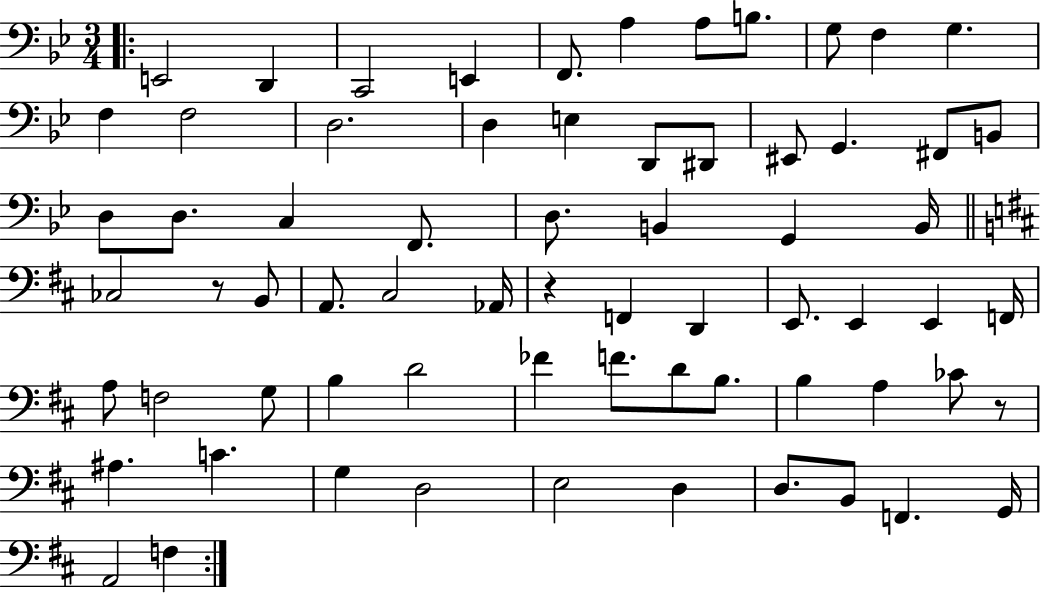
E2/h D2/q C2/h E2/q F2/e. A3/q A3/e B3/e. G3/e F3/q G3/q. F3/q F3/h D3/h. D3/q E3/q D2/e D#2/e E#2/e G2/q. F#2/e B2/e D3/e D3/e. C3/q F2/e. D3/e. B2/q G2/q B2/s Cb3/h R/e B2/e A2/e. C#3/h Ab2/s R/q F2/q D2/q E2/e. E2/q E2/q F2/s A3/e F3/h G3/e B3/q D4/h Fb4/q F4/e. D4/e B3/e. B3/q A3/q Cb4/e R/e A#3/q. C4/q. G3/q D3/h E3/h D3/q D3/e. B2/e F2/q. G2/s A2/h F3/q